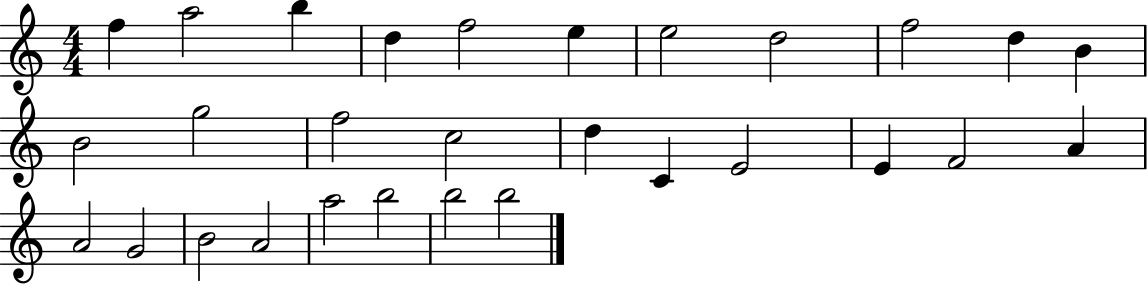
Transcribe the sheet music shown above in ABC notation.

X:1
T:
M:4/4
L:1/8
K:C
f2 a4 b2 | d2 f4 e2 | e4 d4 | f4 d2 B2 |
B4 g4 | f4 c4 | d2 C2 E4 | E2 F4 A2 |
A4 G4 | B4 A4 | a4 b4 | b4 b4 |]